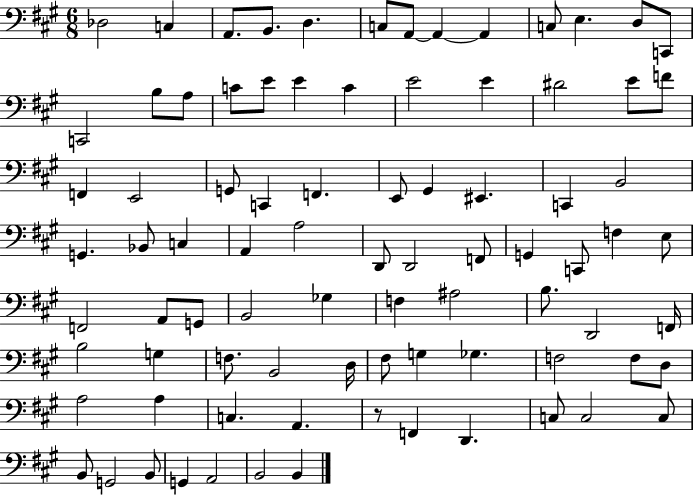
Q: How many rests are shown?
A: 1